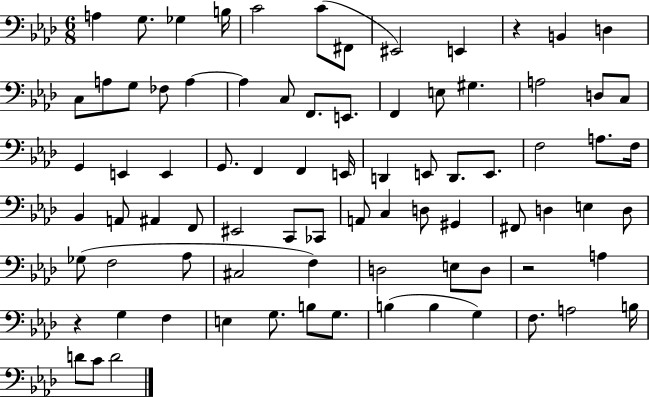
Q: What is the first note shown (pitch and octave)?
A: A3